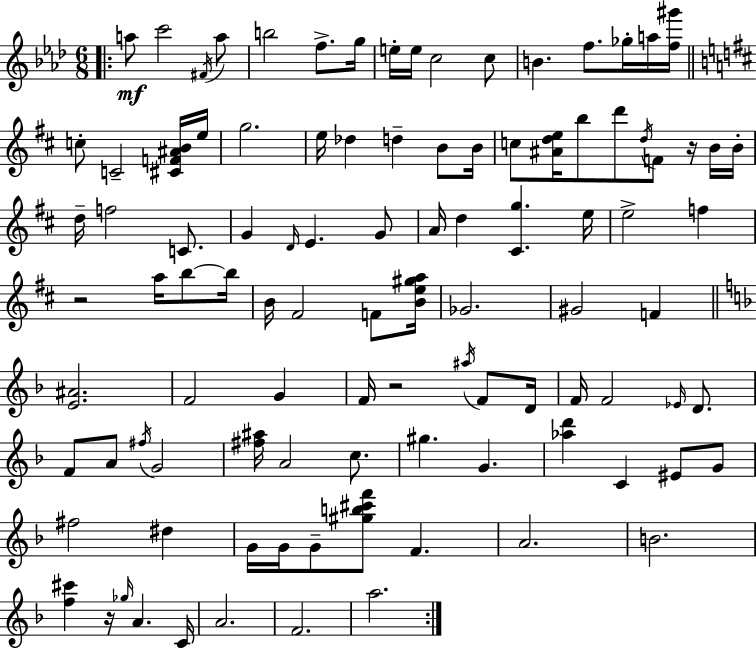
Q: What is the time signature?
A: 6/8